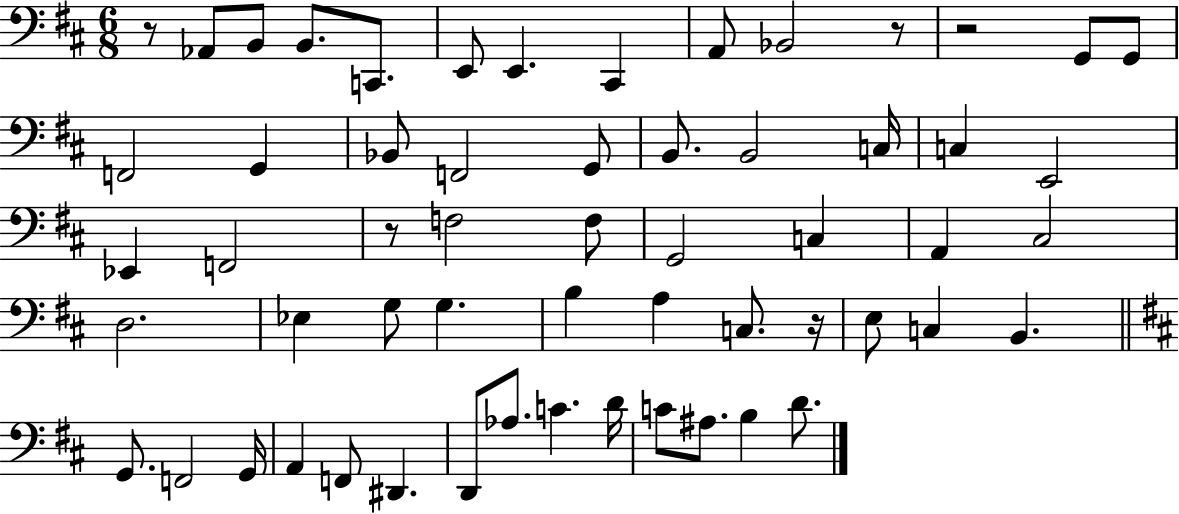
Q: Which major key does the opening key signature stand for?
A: D major